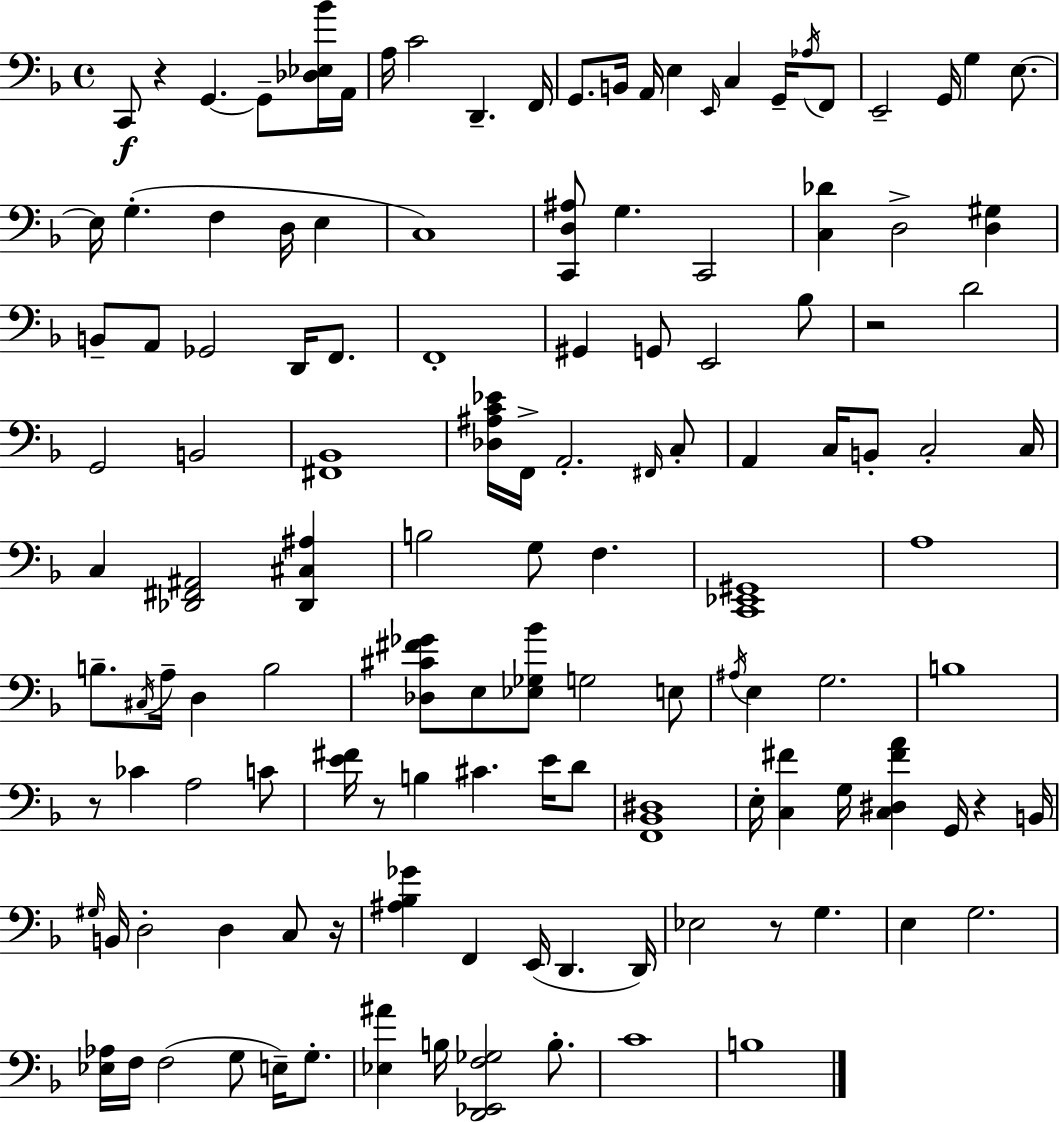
X:1
T:
M:C
L:1/8
K:Dm clef=bass
!f!C,, z2 G,,3- !tenuto!G,, [_D,_E,B]/2 A,,/2 | A,/2 C4 !tenuto!D,,3 F,,/2 | G,,3/2 =B,,/2 A,,/2 E,2 {E,,/2} C,2 !tenuto!G,,/2 {/_A,/2} F,, | !tenuto!E,,4 G,,/2 G,2 E,3/2- |
E,/2 (.G,3 F,2 D,/2 E,2 | C,8) | [C,,D,^A,] G,3 C,,4 | [C,_D]2 !accent!=D,4 [=D,^G,]2 |
!tenuto!=B,, A,, _G,,4 D,,/2 F,,3/2 | .F,,8 | ^G,,2 =G,, E,,4 B, | z4 D4 |
G,,4 =B,,4 | [^F,,B,,]8 | [_D,^A,C_E]/2 !accent!F,,/2 .=A,,6 {^F,,/2} .C, | A,,2 C,/2 .=B,, .C,4 C,/2 |
C,2 [_D,,^F,,^A,,]4 [_D,,^C,^A,]2 | =B,4 G, F,3 | [C,,_E,,^G,,]8 | A,8 |
!tenuto!=B,3/2 {/^C,/2} !tenuto!A,/2 D,2 =B,4 | [_D,^C^F_G] E, [_E,_G,B] =G,4 =E, | {/^A,/2} E,2 G,6 | =B,8 |
z _C2 A,4 =C | [E^F]/2 z =B,2 ^C3 E/2 D | [F,,B,,^D,]8 | .E,/2 [C,^F]2 G,/2 [C,^D,^FA]2 G,,/2 z2 =B,,/2 |
{^G,/2} =B,,/2 .D,4 D,2 C, z/2 | [^A,B,_G]2 F,,2 (E,,/2 D,,3 D,,/2) | _E,4 z G,3 | E,2 G,6 |
[_E,_A,]/2 F,/2 (F,4 G, !tenuto!=E,/2) .G,3/2 | [_E,^A]2 =B,/2 [D,,_E,,F,_G,]4 .=B,3/2 | C8 | =B,8 |]